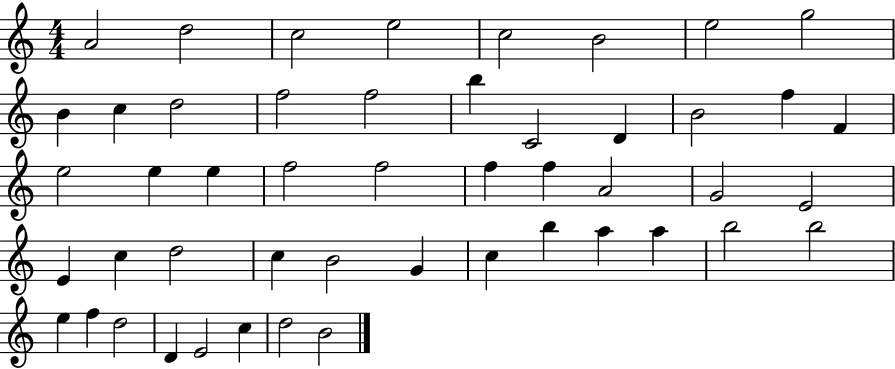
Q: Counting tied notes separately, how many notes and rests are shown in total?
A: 49